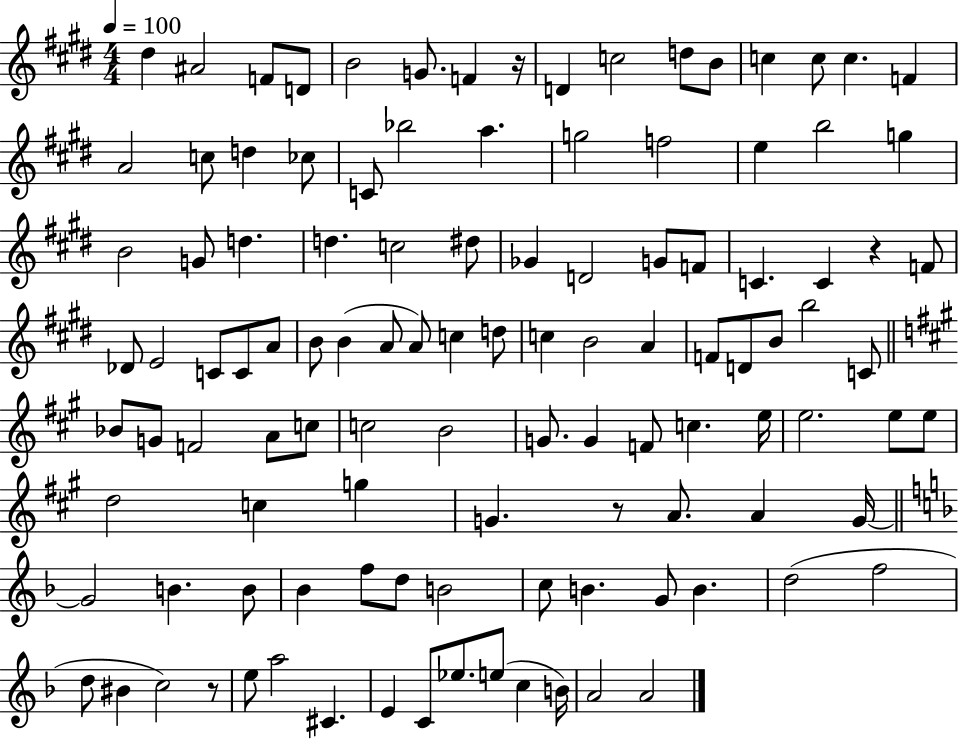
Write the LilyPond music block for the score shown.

{
  \clef treble
  \numericTimeSignature
  \time 4/4
  \key e \major
  \tempo 4 = 100
  dis''4 ais'2 f'8 d'8 | b'2 g'8. f'4 r16 | d'4 c''2 d''8 b'8 | c''4 c''8 c''4. f'4 | \break a'2 c''8 d''4 ces''8 | c'8 bes''2 a''4. | g''2 f''2 | e''4 b''2 g''4 | \break b'2 g'8 d''4. | d''4. c''2 dis''8 | ges'4 d'2 g'8 f'8 | c'4. c'4 r4 f'8 | \break des'8 e'2 c'8 c'8 a'8 | b'8 b'4( a'8 a'8) c''4 d''8 | c''4 b'2 a'4 | f'8 d'8 b'8 b''2 c'8 | \break \bar "||" \break \key a \major bes'8 g'8 f'2 a'8 c''8 | c''2 b'2 | g'8. g'4 f'8 c''4. e''16 | e''2. e''8 e''8 | \break d''2 c''4 g''4 | g'4. r8 a'8. a'4 g'16~ | \bar "||" \break \key f \major g'2 b'4. b'8 | bes'4 f''8 d''8 b'2 | c''8 b'4. g'8 b'4. | d''2( f''2 | \break d''8 bis'4 c''2) r8 | e''8 a''2 cis'4. | e'4 c'8 ees''8. e''8( c''4 b'16) | a'2 a'2 | \break \bar "|."
}